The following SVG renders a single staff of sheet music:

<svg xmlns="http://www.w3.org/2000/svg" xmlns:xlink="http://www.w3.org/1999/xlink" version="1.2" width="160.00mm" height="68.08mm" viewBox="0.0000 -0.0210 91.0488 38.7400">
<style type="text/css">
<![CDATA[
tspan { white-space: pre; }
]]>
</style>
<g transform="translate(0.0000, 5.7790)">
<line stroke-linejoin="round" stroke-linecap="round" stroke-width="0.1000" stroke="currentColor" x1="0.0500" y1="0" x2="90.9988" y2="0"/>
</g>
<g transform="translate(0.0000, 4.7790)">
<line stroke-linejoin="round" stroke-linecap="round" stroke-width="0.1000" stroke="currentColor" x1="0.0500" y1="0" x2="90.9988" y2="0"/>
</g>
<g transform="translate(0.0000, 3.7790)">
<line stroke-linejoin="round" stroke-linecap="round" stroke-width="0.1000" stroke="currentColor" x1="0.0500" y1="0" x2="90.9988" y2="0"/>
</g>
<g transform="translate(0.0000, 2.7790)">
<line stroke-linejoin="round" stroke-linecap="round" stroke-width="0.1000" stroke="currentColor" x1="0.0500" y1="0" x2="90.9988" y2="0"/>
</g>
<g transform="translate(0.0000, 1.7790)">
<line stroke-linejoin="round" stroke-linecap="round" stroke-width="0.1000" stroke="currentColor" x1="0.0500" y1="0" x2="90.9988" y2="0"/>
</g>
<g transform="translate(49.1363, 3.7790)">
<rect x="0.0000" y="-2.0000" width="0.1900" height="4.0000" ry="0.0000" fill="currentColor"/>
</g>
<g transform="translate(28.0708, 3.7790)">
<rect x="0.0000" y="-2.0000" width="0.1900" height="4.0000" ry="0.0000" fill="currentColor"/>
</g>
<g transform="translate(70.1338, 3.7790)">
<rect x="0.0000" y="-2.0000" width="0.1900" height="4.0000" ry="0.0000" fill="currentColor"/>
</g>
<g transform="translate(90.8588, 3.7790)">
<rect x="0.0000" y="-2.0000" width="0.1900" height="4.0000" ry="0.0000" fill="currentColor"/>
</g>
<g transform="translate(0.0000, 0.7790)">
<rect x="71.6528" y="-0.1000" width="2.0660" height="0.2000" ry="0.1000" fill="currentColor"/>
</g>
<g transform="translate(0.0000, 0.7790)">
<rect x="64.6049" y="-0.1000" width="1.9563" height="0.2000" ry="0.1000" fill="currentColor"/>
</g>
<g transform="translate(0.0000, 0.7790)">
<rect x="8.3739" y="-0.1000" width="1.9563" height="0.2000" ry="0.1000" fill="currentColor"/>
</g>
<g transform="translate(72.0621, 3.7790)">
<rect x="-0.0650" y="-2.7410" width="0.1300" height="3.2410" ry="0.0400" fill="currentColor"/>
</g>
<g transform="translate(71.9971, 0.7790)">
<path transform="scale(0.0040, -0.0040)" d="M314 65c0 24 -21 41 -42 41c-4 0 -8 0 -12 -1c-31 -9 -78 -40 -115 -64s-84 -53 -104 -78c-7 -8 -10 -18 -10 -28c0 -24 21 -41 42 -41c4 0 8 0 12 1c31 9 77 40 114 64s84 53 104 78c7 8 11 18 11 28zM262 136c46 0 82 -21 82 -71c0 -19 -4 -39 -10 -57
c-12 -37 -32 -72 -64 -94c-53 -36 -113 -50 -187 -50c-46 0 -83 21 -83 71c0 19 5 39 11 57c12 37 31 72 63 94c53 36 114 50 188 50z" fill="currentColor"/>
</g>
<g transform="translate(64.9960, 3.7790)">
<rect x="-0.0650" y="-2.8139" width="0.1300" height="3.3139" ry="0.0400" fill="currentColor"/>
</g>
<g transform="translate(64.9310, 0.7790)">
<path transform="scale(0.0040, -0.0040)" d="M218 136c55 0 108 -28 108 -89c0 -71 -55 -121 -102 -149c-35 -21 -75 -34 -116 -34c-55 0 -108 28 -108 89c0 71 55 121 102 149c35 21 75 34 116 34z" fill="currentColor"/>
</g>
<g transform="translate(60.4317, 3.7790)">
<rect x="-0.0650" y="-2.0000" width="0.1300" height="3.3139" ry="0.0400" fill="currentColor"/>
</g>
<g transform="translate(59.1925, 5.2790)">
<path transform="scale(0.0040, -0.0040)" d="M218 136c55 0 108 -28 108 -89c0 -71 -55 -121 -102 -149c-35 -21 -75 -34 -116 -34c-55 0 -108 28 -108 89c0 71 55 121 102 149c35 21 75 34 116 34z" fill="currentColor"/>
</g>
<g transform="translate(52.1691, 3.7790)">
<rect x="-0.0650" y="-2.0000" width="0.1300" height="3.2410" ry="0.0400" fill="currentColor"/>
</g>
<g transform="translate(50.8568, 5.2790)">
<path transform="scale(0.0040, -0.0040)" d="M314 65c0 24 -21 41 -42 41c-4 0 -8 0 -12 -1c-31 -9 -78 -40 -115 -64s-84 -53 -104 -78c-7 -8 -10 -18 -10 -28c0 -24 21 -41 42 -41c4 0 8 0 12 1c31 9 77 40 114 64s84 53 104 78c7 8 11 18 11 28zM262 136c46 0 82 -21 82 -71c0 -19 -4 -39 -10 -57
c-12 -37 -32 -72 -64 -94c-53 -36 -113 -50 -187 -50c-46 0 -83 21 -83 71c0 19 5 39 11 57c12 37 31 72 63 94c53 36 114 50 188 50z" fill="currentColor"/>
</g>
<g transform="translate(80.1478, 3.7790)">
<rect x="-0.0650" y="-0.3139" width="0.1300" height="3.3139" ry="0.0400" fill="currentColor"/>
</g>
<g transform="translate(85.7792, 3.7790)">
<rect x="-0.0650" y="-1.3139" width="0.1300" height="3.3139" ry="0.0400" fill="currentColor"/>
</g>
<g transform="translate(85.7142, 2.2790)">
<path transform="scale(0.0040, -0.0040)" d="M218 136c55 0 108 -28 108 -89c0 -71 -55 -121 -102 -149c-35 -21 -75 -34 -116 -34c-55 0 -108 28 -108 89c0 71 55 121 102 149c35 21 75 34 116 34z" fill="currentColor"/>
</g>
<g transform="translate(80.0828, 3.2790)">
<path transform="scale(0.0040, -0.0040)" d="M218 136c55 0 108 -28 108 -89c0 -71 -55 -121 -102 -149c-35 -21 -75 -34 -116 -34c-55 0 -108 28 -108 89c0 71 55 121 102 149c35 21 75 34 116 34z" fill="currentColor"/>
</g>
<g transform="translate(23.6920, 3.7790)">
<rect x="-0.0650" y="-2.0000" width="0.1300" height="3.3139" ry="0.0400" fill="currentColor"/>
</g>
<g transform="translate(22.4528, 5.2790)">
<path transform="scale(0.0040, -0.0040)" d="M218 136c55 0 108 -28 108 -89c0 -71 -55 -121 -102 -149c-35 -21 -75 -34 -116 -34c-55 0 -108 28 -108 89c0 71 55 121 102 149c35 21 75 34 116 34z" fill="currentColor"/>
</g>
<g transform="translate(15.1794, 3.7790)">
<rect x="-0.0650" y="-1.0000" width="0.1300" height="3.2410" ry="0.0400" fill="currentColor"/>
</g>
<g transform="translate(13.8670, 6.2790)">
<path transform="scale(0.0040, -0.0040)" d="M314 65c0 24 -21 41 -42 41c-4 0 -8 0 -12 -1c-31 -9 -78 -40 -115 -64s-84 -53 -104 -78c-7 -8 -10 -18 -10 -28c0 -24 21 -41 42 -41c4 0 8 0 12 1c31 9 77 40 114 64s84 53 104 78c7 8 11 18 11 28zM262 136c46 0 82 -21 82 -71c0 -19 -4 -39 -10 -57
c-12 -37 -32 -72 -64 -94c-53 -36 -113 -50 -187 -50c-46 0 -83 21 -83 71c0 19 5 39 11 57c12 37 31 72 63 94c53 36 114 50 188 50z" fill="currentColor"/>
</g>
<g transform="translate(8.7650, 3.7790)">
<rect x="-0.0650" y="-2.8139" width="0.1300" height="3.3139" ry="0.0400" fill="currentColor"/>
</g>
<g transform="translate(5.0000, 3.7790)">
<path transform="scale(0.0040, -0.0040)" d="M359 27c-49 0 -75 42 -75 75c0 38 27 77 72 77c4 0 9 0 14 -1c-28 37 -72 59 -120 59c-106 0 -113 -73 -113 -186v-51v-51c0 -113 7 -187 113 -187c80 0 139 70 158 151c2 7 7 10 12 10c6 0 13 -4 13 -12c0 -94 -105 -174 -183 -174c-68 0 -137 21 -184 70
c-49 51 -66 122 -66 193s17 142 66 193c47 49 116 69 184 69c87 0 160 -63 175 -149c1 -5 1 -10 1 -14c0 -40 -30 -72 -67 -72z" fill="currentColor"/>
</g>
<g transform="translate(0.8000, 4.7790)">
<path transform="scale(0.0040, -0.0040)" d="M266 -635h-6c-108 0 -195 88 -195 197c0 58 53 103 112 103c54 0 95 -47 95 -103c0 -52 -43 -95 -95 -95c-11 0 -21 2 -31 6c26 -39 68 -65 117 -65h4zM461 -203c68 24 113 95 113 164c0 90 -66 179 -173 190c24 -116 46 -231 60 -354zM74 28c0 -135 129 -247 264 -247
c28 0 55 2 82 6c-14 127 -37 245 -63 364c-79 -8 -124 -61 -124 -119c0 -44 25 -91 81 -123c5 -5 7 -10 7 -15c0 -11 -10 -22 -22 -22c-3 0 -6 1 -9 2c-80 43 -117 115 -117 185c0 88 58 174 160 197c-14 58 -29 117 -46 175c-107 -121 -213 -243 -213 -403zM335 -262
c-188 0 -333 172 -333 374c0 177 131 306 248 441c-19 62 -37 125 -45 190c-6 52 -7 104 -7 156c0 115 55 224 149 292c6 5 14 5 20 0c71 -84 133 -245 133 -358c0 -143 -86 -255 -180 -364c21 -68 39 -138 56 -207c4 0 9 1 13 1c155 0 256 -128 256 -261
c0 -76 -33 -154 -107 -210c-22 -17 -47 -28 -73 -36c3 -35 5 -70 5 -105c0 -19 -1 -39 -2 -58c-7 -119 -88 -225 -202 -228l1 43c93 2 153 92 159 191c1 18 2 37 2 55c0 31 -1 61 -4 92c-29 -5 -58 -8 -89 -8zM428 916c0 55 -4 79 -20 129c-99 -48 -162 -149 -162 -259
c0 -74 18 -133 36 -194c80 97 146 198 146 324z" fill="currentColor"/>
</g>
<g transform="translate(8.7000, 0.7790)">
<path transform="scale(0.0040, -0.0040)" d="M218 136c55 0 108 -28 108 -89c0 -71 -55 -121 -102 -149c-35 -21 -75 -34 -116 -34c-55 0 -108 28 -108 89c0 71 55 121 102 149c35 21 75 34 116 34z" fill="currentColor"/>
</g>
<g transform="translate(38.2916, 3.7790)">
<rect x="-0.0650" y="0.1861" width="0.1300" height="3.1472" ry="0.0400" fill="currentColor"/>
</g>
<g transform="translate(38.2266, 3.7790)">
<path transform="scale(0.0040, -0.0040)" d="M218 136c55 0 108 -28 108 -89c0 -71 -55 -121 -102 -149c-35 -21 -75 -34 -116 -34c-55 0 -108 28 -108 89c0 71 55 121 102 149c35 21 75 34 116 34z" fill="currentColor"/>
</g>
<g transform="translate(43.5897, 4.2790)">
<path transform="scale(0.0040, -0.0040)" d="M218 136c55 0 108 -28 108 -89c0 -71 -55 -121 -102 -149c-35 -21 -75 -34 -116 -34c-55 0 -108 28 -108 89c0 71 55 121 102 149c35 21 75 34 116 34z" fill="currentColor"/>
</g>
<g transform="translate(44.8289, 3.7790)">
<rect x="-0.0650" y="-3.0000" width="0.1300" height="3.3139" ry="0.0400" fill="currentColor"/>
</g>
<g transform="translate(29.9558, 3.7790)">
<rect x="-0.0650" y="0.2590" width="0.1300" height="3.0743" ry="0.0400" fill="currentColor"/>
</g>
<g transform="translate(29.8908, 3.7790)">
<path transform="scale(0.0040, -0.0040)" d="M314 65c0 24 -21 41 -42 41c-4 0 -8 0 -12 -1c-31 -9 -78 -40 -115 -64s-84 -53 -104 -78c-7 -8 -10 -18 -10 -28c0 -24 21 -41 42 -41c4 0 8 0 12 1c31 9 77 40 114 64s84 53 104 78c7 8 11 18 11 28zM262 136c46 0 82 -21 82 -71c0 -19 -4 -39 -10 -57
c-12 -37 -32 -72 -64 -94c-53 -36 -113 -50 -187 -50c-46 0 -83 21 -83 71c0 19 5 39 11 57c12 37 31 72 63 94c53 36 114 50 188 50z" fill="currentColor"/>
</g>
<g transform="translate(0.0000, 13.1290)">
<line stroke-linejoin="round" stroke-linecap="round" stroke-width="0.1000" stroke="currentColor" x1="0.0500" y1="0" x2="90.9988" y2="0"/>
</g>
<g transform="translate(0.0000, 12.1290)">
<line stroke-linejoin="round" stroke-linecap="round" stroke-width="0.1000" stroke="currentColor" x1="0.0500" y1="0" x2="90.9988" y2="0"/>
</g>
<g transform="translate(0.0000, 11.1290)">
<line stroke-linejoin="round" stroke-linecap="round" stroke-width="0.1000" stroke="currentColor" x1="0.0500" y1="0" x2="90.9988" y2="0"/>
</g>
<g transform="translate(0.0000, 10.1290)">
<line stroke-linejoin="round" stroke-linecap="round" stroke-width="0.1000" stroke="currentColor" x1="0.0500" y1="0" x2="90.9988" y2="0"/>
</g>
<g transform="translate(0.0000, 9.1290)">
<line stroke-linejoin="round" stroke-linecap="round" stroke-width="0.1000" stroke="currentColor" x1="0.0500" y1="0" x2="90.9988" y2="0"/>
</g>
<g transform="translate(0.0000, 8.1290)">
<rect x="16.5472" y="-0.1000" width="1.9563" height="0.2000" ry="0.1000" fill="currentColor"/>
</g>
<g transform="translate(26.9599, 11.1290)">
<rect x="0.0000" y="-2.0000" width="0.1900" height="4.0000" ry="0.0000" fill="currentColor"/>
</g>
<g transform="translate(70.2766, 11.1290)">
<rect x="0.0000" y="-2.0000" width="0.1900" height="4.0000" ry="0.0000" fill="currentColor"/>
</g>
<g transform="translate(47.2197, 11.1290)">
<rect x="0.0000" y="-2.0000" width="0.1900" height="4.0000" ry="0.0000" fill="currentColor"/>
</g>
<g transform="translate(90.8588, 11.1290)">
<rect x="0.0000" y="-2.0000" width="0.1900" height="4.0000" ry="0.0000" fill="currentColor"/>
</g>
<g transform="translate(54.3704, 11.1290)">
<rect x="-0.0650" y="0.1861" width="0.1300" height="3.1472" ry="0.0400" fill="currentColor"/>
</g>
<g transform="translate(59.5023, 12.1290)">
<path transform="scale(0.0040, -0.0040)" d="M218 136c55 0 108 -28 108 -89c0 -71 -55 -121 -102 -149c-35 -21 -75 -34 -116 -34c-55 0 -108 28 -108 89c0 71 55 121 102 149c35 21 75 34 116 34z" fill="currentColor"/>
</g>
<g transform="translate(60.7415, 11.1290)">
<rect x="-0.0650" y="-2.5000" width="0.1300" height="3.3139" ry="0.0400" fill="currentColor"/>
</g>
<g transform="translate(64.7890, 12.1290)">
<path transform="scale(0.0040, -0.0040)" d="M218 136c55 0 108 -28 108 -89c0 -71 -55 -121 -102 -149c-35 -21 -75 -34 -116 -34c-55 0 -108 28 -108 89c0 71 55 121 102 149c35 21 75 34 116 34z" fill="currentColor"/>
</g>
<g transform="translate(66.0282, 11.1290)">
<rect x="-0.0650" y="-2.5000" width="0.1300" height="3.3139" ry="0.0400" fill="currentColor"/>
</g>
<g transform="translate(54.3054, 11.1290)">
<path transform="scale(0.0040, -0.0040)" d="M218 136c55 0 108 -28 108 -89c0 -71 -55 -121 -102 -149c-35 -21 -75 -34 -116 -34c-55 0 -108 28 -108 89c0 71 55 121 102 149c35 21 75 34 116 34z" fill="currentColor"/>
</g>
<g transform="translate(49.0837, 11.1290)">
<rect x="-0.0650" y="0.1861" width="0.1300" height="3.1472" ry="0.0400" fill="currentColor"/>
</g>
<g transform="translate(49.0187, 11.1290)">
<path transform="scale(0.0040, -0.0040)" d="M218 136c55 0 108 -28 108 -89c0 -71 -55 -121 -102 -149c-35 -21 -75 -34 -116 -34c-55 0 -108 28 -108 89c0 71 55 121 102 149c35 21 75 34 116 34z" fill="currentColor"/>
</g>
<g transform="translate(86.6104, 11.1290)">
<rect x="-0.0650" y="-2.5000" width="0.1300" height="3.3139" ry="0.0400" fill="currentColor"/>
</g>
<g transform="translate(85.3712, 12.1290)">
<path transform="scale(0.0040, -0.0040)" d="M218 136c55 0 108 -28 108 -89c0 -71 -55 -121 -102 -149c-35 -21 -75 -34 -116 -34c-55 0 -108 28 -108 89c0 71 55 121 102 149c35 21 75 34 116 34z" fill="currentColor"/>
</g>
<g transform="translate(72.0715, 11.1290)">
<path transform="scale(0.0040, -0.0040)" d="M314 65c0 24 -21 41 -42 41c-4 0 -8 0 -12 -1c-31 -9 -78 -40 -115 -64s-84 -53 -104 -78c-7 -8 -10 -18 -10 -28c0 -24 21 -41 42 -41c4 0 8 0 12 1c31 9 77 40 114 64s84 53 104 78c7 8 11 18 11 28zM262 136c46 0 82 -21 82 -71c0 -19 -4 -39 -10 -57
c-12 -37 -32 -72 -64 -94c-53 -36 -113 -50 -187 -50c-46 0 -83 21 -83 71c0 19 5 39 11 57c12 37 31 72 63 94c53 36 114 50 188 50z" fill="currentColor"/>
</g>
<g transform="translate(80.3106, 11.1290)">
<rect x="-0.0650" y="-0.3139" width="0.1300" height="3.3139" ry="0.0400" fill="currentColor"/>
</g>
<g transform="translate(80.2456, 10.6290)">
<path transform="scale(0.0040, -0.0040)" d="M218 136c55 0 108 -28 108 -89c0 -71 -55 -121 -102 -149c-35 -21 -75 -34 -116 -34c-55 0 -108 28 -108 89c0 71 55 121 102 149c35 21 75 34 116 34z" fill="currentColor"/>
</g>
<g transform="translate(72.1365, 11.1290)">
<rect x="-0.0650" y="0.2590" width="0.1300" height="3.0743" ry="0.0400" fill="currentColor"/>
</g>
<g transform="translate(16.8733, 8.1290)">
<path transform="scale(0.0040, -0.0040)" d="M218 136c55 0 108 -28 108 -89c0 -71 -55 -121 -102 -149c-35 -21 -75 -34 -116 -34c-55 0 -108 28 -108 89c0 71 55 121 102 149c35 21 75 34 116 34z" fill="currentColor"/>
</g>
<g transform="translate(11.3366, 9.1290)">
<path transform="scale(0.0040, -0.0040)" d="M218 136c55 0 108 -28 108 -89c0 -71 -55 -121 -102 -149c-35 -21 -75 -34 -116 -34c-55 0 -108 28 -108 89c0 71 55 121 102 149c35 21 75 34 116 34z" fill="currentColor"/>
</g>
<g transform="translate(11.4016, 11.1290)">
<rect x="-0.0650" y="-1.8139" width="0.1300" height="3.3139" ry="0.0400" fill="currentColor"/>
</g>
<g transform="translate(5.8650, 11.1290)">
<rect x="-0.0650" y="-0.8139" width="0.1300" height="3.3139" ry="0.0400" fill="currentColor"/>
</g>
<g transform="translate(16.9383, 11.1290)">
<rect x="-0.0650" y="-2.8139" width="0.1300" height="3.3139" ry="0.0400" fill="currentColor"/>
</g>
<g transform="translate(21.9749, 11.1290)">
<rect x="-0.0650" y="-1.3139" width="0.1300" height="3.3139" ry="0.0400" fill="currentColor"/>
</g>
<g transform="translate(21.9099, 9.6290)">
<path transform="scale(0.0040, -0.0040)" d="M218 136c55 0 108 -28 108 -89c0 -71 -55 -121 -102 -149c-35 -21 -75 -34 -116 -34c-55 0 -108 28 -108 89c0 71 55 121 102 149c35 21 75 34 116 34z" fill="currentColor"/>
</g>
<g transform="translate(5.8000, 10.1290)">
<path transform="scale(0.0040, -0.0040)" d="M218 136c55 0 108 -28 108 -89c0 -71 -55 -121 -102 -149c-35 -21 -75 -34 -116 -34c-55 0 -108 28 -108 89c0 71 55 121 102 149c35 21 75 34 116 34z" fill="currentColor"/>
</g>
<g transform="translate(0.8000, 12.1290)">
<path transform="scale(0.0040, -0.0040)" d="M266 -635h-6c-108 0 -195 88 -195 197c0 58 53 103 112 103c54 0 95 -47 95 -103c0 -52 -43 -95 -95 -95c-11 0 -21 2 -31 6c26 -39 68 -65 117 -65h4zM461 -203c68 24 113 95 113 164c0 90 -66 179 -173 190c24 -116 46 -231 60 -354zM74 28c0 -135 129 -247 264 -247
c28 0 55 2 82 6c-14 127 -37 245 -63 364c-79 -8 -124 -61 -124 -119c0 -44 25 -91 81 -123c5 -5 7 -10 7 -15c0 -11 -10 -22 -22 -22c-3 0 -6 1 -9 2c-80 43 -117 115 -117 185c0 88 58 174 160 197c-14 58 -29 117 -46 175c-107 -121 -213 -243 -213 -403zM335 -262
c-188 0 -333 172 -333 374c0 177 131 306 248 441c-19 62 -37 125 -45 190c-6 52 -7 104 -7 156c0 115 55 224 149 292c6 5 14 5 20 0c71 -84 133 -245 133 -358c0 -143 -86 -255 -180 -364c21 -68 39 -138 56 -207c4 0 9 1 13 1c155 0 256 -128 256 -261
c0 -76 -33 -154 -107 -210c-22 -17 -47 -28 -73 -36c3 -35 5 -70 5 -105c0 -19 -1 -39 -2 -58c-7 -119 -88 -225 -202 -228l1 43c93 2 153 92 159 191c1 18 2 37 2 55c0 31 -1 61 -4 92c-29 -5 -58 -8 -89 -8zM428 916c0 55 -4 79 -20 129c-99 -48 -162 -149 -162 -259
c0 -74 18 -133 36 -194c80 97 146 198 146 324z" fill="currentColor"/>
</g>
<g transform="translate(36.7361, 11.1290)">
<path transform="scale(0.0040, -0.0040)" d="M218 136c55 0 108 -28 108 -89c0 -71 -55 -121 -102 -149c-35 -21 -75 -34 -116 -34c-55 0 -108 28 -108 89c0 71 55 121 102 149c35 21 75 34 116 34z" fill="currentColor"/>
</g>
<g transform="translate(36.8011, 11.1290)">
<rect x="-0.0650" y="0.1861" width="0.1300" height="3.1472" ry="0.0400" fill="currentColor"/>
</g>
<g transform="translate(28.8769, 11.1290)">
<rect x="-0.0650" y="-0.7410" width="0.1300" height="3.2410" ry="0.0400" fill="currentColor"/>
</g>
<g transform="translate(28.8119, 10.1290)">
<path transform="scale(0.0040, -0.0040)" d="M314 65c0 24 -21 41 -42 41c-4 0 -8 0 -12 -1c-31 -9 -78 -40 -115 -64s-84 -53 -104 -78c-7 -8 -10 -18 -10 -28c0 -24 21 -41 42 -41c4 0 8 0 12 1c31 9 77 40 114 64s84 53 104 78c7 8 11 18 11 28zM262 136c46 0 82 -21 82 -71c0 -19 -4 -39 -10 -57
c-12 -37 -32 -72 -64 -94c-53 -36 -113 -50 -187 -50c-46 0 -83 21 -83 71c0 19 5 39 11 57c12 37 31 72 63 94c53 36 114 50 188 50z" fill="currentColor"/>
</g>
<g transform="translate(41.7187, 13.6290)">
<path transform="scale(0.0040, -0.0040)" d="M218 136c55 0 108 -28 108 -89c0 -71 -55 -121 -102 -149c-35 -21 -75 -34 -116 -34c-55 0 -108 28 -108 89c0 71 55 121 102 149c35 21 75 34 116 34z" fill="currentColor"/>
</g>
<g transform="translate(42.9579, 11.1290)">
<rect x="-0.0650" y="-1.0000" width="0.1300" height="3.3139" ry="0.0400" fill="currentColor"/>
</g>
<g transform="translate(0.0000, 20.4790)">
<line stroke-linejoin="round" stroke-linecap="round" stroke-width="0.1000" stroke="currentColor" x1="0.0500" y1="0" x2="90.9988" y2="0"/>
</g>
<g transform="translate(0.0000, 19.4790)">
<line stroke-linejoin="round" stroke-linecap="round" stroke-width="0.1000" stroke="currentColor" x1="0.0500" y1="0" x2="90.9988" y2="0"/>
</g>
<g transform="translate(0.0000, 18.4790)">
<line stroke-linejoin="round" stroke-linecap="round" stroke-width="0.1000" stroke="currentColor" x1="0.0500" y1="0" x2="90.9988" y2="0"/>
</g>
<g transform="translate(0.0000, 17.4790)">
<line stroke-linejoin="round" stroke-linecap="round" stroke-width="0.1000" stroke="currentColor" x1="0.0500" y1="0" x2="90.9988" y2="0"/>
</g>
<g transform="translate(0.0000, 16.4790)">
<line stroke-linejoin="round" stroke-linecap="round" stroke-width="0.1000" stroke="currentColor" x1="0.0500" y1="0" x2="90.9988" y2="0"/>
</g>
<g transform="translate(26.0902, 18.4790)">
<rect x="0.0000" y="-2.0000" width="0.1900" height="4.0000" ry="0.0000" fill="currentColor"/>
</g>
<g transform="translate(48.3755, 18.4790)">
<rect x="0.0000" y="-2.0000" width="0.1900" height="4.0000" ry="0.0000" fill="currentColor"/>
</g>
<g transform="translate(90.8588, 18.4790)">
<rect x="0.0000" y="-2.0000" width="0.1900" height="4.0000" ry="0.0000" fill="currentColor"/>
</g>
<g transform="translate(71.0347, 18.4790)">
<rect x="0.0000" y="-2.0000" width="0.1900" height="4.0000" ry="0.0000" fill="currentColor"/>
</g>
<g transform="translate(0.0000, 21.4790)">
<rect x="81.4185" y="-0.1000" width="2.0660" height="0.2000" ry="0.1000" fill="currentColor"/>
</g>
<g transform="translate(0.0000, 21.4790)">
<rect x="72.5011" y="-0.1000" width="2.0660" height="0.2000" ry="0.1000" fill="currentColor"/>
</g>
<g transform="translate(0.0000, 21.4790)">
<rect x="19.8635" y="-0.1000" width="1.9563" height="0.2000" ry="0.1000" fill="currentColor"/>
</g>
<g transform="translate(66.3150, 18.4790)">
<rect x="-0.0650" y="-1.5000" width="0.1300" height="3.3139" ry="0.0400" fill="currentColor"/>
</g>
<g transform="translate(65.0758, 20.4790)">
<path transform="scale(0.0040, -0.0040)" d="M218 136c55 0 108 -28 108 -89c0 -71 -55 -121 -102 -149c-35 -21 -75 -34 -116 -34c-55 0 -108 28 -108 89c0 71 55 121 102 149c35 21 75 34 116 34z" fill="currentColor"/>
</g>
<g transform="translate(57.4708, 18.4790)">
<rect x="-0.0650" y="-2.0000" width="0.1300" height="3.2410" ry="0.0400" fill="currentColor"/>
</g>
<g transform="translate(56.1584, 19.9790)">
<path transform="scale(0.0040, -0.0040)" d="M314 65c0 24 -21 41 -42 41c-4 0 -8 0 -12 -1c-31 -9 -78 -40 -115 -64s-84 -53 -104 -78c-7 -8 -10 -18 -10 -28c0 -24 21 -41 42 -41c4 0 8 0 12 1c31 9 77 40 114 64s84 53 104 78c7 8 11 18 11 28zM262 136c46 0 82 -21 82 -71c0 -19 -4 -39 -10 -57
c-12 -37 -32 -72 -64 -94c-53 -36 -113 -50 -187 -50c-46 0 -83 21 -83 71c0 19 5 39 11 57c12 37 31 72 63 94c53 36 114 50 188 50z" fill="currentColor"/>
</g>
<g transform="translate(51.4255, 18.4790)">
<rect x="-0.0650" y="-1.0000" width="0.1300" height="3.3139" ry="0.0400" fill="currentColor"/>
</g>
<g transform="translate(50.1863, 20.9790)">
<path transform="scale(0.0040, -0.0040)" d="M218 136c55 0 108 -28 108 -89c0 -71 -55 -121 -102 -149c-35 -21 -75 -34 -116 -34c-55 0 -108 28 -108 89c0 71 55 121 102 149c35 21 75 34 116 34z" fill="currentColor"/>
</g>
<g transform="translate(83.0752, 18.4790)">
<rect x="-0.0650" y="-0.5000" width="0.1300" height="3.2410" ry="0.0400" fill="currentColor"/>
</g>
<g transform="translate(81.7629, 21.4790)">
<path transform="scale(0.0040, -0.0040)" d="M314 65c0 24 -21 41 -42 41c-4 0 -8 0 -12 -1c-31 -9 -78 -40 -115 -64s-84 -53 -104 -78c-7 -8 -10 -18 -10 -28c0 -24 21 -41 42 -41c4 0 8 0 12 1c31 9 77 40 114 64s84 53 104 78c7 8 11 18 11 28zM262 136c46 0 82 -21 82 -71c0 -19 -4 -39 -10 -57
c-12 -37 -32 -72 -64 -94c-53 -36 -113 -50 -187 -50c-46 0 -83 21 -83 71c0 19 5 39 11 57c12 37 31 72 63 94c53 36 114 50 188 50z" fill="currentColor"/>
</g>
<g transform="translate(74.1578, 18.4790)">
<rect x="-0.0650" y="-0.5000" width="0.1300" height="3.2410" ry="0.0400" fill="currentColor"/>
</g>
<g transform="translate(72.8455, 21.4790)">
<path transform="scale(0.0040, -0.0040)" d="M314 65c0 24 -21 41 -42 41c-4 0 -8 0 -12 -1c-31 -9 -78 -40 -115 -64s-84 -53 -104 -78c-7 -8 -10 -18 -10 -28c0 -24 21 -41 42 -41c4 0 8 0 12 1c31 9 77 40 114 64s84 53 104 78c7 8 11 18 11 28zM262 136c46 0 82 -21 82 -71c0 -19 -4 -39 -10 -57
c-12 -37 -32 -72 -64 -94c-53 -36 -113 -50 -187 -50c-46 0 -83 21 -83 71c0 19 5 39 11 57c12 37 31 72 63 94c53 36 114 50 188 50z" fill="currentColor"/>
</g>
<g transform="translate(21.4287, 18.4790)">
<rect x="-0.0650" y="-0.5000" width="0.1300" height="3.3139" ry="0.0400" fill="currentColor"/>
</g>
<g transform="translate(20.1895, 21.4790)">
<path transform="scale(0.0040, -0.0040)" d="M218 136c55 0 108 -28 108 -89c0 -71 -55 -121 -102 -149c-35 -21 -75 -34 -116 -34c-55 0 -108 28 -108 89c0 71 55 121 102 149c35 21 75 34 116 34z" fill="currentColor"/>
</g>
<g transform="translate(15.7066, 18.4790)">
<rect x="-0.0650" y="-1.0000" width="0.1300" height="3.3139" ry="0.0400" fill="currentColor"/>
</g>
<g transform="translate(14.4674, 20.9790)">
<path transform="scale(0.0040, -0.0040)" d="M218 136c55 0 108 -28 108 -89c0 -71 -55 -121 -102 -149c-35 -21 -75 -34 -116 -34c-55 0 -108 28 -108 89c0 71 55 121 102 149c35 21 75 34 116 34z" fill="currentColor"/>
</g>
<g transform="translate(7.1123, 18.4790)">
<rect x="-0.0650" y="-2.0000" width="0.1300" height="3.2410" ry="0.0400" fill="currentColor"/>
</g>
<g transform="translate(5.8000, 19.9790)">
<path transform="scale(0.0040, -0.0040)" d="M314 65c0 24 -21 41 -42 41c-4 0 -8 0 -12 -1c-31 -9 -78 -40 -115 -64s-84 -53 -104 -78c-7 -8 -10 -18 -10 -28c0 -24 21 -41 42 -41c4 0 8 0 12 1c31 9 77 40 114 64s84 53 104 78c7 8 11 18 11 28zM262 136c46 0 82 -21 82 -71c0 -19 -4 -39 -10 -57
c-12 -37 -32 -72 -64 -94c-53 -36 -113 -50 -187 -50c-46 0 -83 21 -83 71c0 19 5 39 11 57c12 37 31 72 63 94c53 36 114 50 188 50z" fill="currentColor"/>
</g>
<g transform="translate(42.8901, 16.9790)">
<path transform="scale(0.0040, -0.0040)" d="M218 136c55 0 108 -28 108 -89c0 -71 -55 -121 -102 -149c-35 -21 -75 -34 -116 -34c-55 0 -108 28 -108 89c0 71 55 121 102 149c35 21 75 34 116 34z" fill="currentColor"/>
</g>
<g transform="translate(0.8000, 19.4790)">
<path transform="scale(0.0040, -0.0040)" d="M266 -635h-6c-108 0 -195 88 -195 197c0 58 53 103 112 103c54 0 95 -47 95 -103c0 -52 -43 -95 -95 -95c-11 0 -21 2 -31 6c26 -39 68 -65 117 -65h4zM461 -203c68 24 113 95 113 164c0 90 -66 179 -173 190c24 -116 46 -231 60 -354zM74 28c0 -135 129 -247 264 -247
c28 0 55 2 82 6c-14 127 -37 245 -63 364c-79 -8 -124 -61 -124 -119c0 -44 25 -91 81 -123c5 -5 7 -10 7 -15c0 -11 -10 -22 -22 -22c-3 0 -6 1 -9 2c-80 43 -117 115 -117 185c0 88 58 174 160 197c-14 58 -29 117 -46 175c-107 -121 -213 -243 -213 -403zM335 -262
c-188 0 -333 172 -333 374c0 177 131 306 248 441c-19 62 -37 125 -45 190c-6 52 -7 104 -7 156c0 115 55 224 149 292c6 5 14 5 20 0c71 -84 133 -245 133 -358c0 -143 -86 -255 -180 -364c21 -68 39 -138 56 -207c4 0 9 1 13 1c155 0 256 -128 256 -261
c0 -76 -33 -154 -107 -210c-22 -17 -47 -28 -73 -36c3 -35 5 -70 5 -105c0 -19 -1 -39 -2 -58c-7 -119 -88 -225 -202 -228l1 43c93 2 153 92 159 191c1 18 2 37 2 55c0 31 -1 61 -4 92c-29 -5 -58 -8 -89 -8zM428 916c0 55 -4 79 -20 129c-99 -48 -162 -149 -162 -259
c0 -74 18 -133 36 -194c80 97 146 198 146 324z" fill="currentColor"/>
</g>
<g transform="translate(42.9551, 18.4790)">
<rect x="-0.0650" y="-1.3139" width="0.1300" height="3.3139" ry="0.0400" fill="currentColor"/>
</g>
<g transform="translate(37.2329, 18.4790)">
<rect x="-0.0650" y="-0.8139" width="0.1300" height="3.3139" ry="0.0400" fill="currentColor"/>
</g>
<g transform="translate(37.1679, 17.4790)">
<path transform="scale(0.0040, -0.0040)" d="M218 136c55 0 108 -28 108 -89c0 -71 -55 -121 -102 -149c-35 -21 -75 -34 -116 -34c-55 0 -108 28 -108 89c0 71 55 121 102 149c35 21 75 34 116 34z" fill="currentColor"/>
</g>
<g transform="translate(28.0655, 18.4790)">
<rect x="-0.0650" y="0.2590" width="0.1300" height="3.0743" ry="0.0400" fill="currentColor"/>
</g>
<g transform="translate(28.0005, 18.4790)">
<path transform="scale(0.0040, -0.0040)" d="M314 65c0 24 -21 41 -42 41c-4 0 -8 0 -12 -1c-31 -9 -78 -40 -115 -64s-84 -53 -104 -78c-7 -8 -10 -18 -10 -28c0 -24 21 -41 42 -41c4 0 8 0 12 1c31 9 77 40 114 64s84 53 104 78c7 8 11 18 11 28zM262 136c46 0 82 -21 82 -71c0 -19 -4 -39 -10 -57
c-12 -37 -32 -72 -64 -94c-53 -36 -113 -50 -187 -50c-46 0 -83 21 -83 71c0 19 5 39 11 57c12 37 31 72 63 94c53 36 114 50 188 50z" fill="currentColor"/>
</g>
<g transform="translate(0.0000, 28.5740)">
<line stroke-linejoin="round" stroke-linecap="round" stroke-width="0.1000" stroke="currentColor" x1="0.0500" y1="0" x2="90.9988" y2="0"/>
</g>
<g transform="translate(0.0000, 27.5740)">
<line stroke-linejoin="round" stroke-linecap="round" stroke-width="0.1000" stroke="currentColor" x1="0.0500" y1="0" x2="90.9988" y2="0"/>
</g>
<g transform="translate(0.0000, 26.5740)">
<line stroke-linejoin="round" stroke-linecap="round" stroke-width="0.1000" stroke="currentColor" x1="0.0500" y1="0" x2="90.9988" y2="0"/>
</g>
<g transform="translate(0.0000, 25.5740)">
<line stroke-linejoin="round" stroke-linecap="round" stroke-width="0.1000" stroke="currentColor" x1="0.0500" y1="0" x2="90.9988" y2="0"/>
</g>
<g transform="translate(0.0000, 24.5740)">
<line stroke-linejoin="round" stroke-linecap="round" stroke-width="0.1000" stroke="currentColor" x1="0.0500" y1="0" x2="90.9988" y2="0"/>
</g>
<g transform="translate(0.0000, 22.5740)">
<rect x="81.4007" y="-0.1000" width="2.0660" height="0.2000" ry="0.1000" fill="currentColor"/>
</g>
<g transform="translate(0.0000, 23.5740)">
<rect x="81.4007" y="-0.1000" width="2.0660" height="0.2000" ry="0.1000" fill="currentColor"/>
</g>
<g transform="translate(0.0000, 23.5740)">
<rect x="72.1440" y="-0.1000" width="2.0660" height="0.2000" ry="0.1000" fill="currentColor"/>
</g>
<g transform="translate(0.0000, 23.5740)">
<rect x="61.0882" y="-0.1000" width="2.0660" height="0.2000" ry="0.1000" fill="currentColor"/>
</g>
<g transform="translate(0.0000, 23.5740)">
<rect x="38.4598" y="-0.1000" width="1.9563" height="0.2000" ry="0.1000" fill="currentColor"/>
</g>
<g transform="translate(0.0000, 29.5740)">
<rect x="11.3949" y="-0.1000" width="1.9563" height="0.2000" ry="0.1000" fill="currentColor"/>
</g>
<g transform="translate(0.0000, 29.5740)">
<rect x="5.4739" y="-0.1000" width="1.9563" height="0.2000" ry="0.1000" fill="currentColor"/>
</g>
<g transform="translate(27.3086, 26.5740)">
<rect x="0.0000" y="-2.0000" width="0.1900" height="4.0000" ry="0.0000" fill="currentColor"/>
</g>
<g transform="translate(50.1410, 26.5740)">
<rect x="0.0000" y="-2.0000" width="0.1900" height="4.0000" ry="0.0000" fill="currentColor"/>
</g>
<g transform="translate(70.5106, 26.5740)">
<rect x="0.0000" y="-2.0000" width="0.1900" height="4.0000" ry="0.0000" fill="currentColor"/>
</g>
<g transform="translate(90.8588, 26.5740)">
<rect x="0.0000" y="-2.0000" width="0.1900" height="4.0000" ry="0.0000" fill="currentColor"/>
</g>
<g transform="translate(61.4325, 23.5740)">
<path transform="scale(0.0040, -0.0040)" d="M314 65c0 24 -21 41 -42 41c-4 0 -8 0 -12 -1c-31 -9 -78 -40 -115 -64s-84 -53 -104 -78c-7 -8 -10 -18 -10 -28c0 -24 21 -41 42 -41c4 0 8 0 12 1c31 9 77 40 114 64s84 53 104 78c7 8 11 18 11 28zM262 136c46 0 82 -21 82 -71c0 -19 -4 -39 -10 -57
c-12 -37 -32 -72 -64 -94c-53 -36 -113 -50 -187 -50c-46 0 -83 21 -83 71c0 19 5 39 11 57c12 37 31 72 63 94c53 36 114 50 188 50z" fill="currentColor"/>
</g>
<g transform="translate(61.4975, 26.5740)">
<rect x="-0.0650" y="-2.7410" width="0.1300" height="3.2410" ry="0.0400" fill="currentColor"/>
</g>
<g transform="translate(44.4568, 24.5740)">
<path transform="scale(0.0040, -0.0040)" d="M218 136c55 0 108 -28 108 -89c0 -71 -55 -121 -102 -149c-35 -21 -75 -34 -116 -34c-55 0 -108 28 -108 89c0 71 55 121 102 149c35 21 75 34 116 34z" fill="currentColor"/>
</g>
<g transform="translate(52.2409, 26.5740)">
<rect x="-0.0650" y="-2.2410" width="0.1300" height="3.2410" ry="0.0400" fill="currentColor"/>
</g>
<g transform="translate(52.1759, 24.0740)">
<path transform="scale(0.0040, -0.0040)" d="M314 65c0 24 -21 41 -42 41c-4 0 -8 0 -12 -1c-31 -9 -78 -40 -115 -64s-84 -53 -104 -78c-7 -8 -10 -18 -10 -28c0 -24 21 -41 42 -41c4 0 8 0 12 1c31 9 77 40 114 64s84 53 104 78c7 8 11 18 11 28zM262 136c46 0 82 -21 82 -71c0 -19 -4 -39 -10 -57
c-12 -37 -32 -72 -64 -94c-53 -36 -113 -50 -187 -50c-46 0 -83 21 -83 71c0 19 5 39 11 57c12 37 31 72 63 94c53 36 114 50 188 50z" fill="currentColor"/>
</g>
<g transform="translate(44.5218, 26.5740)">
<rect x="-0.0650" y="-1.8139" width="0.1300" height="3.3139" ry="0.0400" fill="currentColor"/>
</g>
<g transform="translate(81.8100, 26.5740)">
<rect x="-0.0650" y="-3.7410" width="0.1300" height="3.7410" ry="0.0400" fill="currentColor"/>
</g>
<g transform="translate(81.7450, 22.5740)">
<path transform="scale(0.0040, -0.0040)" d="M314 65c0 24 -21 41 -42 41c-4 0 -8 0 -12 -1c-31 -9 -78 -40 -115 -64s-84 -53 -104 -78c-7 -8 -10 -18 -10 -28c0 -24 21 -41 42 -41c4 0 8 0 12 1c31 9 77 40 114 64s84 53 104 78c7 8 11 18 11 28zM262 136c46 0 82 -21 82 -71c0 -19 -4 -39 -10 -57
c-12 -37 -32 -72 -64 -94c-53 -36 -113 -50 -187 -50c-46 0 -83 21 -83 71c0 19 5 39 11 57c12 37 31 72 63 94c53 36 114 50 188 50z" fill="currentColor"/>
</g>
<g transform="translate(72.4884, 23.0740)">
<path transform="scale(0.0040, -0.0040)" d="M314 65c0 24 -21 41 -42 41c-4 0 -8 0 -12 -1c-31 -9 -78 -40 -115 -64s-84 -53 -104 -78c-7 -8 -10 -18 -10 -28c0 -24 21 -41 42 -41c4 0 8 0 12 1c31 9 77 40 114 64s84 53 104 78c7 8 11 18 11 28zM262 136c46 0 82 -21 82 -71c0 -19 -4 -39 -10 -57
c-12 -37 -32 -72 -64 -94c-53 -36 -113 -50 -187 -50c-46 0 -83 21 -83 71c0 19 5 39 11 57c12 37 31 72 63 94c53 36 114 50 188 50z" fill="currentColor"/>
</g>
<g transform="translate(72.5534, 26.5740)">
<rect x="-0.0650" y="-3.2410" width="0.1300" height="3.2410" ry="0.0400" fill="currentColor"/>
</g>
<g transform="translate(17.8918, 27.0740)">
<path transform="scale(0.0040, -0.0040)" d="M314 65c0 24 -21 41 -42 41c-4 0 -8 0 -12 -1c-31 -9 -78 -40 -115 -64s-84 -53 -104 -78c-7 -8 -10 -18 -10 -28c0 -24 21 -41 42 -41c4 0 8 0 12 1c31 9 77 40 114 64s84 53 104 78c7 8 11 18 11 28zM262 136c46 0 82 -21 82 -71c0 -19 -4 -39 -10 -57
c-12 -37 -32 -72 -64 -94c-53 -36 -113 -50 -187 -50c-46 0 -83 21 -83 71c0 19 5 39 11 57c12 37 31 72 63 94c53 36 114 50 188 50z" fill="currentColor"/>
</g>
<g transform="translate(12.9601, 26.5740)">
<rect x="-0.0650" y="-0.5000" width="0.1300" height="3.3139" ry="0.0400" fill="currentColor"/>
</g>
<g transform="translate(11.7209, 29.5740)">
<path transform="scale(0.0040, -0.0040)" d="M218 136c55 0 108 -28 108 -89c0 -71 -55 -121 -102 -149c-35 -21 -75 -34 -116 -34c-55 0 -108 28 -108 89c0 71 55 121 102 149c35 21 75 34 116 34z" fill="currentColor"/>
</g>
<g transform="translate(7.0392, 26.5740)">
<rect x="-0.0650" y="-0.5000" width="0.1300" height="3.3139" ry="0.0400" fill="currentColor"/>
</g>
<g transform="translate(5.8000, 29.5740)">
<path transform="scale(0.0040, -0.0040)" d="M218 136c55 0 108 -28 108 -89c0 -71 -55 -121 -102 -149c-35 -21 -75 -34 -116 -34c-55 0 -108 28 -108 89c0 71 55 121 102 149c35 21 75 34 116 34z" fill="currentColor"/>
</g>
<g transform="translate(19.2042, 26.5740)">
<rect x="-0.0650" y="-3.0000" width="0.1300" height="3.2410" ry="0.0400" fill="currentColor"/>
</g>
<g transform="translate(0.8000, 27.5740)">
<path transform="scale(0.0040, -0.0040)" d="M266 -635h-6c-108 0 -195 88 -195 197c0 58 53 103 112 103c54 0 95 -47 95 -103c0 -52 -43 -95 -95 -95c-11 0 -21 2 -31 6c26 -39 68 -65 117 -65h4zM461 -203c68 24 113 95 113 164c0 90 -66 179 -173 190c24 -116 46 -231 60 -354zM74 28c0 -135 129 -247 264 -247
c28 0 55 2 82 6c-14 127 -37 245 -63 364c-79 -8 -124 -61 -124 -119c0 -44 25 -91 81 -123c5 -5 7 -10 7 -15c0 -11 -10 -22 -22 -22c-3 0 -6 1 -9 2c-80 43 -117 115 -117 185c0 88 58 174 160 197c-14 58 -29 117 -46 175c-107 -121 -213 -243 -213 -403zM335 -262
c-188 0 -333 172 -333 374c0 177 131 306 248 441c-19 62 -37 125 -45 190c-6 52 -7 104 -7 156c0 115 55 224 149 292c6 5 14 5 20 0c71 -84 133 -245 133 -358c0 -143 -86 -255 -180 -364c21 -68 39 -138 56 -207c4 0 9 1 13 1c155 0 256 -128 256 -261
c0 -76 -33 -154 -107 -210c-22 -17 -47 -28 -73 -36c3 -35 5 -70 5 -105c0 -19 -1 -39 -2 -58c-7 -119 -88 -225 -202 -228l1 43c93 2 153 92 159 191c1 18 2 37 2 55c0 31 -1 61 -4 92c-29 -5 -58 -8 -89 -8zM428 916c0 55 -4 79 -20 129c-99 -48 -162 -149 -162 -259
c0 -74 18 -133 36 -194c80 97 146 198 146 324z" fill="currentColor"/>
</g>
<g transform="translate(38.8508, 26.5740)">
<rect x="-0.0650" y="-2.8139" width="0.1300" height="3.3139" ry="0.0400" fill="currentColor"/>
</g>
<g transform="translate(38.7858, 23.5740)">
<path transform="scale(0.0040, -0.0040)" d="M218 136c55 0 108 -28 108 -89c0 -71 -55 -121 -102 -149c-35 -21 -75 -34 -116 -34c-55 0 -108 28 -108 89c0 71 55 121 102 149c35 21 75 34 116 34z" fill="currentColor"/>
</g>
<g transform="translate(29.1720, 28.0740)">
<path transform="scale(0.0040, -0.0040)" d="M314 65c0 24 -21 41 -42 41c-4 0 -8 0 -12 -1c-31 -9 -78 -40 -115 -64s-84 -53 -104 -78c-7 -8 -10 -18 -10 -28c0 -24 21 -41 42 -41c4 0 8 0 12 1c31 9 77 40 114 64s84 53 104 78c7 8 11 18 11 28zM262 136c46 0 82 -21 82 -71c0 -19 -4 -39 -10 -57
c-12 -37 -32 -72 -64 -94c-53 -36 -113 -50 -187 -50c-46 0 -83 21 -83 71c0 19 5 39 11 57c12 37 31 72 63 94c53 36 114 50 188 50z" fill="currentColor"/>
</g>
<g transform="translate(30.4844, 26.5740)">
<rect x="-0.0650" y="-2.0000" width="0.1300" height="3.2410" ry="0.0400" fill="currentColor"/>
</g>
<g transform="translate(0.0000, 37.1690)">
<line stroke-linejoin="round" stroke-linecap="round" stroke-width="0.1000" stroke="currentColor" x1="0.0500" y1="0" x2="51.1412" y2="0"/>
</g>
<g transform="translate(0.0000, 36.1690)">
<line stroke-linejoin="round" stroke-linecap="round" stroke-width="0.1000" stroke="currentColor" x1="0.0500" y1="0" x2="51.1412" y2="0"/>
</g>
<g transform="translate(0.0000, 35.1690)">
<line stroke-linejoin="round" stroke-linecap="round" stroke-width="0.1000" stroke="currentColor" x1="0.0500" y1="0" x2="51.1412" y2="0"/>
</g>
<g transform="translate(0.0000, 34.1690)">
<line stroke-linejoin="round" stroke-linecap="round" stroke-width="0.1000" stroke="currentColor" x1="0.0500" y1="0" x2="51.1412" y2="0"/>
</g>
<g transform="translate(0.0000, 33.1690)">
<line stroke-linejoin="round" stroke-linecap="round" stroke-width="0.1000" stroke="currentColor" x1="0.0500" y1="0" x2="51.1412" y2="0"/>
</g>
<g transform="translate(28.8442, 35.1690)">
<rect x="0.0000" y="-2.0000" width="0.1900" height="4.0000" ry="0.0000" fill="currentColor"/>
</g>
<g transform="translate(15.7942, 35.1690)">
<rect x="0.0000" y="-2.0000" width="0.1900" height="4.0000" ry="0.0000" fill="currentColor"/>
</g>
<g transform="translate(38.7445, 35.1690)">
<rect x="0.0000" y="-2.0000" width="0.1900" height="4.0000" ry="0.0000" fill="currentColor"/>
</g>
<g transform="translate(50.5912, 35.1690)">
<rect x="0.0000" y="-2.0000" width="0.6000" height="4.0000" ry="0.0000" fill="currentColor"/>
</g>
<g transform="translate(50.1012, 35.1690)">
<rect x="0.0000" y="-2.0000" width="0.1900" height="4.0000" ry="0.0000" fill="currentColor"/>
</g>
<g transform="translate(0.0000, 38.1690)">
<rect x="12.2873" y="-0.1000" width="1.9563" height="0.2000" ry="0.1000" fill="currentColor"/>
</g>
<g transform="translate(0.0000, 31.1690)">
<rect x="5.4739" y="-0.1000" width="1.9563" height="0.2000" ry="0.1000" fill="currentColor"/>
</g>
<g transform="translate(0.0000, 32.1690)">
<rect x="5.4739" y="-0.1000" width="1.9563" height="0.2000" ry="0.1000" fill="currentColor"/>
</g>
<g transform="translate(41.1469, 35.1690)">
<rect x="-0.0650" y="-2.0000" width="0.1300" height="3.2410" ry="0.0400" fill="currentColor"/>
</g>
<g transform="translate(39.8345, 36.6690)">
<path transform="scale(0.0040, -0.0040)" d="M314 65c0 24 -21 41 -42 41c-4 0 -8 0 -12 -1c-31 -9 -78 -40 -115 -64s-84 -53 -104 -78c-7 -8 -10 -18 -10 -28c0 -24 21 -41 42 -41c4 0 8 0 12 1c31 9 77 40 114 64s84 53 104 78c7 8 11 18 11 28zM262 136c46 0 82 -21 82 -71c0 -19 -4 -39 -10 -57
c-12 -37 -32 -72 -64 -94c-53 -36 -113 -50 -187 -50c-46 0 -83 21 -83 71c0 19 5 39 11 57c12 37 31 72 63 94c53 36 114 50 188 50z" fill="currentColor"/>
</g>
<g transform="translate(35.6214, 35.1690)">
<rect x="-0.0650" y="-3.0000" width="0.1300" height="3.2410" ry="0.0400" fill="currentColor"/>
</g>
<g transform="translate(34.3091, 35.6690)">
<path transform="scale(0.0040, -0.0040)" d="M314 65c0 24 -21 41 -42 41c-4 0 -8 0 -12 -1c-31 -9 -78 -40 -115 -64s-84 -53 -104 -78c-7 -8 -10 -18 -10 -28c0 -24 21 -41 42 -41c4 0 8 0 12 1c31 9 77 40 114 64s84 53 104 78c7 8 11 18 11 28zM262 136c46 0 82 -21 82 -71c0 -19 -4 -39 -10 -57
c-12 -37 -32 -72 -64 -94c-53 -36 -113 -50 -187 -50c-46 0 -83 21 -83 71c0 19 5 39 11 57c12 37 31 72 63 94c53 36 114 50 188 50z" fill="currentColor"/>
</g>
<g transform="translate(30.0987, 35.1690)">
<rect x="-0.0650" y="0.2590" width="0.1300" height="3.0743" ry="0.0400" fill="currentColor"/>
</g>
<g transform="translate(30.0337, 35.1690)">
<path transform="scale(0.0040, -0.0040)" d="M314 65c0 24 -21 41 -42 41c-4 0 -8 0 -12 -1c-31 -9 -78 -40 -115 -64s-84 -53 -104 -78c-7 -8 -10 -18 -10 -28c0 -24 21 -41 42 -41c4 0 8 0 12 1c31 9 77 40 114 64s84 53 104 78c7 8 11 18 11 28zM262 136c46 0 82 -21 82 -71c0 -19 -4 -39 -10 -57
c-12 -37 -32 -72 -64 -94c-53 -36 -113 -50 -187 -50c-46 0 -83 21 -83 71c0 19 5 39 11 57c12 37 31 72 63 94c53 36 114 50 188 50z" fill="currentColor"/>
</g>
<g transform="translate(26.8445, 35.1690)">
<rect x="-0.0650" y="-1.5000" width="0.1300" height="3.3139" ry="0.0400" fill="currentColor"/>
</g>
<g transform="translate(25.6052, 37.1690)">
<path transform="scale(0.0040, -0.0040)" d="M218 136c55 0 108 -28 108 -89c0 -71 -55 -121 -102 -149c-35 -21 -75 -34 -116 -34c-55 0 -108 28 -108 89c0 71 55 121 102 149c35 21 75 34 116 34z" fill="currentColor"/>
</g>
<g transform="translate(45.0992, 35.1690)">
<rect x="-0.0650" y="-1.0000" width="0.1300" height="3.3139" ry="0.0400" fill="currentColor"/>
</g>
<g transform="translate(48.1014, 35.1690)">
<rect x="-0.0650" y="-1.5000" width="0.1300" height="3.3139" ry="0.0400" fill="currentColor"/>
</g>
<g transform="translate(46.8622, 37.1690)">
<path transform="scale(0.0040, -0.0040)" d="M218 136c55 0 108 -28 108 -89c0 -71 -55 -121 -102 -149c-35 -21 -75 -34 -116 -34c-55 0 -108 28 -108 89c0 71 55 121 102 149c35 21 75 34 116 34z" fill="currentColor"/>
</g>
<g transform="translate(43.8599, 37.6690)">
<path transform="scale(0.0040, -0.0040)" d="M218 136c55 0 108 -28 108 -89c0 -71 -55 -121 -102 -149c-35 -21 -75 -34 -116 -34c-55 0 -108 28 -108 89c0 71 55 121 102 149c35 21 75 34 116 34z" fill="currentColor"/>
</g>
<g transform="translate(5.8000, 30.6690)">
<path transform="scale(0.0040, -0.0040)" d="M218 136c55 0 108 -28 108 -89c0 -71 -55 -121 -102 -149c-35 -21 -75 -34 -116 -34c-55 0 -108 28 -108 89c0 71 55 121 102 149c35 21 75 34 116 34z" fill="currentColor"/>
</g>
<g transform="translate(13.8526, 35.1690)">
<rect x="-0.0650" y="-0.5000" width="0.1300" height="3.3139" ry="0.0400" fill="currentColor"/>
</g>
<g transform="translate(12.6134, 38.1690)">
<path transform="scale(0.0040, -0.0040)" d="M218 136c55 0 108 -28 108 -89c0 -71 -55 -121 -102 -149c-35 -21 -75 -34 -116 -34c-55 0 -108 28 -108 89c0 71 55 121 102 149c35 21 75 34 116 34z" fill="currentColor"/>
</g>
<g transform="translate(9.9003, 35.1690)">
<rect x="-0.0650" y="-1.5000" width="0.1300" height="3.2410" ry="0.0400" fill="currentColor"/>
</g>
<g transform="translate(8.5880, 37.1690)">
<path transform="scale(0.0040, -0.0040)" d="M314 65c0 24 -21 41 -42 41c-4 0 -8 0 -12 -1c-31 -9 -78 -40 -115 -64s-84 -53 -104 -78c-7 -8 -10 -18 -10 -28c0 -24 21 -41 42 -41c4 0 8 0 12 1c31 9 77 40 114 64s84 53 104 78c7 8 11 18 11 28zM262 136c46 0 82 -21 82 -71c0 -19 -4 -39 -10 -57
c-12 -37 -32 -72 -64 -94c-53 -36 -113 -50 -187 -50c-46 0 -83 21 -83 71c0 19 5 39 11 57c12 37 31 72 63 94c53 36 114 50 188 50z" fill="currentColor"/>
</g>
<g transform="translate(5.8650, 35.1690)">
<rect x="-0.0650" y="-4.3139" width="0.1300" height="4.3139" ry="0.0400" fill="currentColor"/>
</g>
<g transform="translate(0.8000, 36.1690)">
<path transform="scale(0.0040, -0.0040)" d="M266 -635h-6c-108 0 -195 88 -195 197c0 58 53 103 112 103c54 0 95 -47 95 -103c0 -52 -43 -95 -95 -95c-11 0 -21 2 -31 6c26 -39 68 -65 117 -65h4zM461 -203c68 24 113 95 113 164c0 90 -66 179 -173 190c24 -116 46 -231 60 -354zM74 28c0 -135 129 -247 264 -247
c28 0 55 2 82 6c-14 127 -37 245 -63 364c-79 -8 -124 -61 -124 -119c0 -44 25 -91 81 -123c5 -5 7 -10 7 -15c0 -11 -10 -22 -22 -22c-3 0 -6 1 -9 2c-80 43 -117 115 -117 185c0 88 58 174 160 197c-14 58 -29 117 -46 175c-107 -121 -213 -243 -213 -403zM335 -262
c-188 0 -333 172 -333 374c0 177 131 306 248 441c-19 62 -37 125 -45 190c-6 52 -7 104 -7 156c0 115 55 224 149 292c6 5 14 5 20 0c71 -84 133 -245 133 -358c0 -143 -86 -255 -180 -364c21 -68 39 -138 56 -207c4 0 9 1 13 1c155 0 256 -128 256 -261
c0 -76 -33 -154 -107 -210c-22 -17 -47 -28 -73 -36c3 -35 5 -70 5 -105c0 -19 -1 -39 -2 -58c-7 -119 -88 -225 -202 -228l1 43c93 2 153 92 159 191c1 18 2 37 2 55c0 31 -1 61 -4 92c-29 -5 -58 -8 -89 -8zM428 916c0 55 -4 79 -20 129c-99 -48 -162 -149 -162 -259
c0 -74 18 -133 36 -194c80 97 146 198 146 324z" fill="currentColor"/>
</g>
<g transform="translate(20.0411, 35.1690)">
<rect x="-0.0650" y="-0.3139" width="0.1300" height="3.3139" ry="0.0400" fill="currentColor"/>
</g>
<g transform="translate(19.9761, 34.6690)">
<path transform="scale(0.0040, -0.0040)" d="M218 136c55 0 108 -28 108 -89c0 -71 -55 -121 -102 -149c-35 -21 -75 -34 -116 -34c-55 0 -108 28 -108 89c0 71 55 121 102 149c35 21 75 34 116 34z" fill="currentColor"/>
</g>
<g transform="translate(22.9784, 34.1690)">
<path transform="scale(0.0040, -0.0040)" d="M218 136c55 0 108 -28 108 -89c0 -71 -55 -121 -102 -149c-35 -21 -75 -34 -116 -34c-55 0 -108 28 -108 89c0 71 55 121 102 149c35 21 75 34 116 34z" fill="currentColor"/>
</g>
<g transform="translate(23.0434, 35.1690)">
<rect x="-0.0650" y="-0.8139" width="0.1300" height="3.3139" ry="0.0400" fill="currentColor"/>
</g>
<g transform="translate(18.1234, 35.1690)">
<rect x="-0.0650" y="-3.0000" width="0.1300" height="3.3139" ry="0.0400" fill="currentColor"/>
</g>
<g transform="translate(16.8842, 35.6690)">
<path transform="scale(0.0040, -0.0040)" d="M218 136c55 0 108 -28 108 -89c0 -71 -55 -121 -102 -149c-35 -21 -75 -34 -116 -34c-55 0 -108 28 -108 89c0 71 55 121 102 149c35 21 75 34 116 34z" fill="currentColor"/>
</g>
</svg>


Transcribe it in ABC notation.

X:1
T:
M:C
L:1/8
K:C
a2 D4 F2 | B4 B2 A2 | F4 F2 a2 | a4 c2 e2 |
d2 f2 a2 e2 | d4 B2 D2 | B2 B2 G2 G2 | B4 c2 G2 |
F4 D2 C2 | B4 d2 e2 | D2 F4 E2 | C4 C4 |
C2 C2 A4 | F4 a2 f2 | g4 a4 | b4 c'4 |
d'2 E4 C2 | A2 c2 d2 E2 | B4 A4 | F4 D2 E2 |]